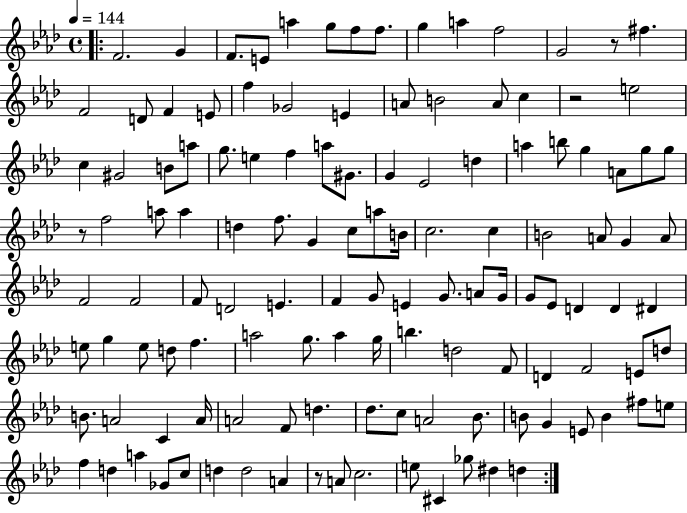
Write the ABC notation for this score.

X:1
T:
M:C
L:1/8
Q:1/4=144
K:Ab
|: F6 G2 | F3/2 =E =a2 g f f3/2 | g2 =a2 f4 | G4 z ^f3 |
F4 =D F2 =E | f2 _G4 =E2 | =A =B4 =A c2 | z4 =e4 |
c2 ^G4 =B =a | g3/2 =e2 f2 =a ^G3/2 | G2 E4 =d2 | =a2 =b g2 =A g g |
z f4 =a =a2 | =d2 f3/2 G2 c =a =B/2 | c6 c2 | =B4 =A G2 =A |
F4 F4 | F =D4 =E3 | F2 G =E2 G3/2 =A G/2 | G E =D2 =D2 ^D2 |
=e g2 =e =d f3 | =a4 g3/2 =a2 g/2 | =b3 =d4 F | =D2 F4 =E =d |
=B3/2 =A4 C2 =A/2 | =A4 F =d3 | d3/2 c =A4 B3/2 | =B G2 =E =B2 ^f =e |
f2 =d2 =a2 _G c | =d2 =d4 =A2 | z =A c6 | =e ^C2 _g ^d2 =d2 :|